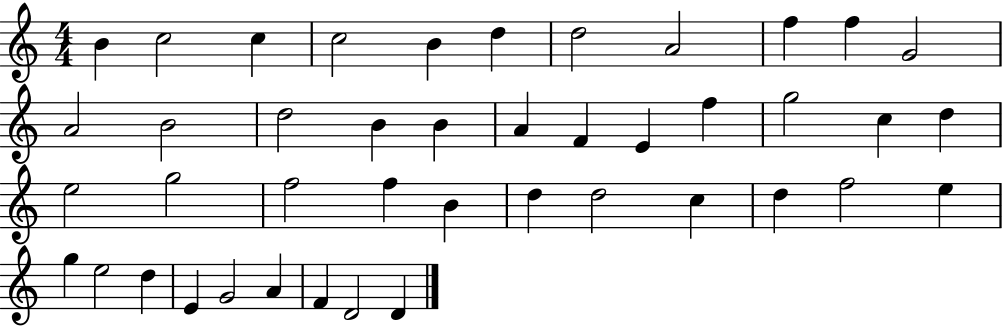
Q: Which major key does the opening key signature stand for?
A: C major